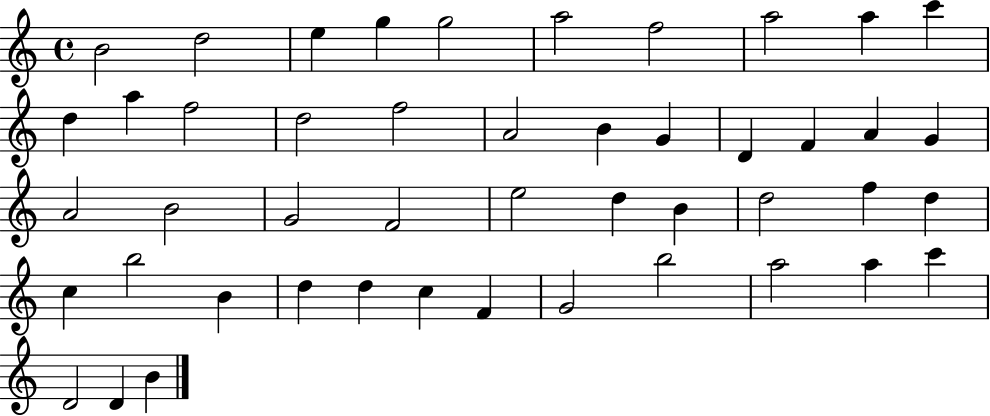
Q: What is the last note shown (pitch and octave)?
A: B4